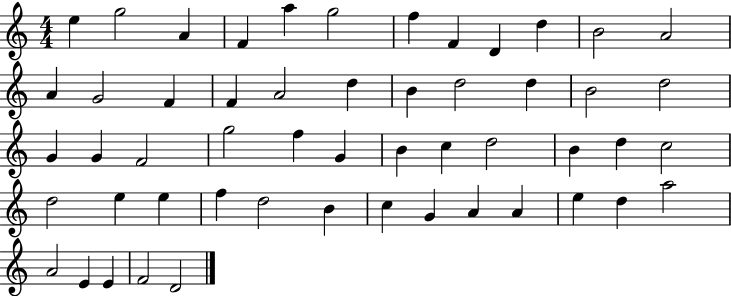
{
  \clef treble
  \numericTimeSignature
  \time 4/4
  \key c \major
  e''4 g''2 a'4 | f'4 a''4 g''2 | f''4 f'4 d'4 d''4 | b'2 a'2 | \break a'4 g'2 f'4 | f'4 a'2 d''4 | b'4 d''2 d''4 | b'2 d''2 | \break g'4 g'4 f'2 | g''2 f''4 g'4 | b'4 c''4 d''2 | b'4 d''4 c''2 | \break d''2 e''4 e''4 | f''4 d''2 b'4 | c''4 g'4 a'4 a'4 | e''4 d''4 a''2 | \break a'2 e'4 e'4 | f'2 d'2 | \bar "|."
}